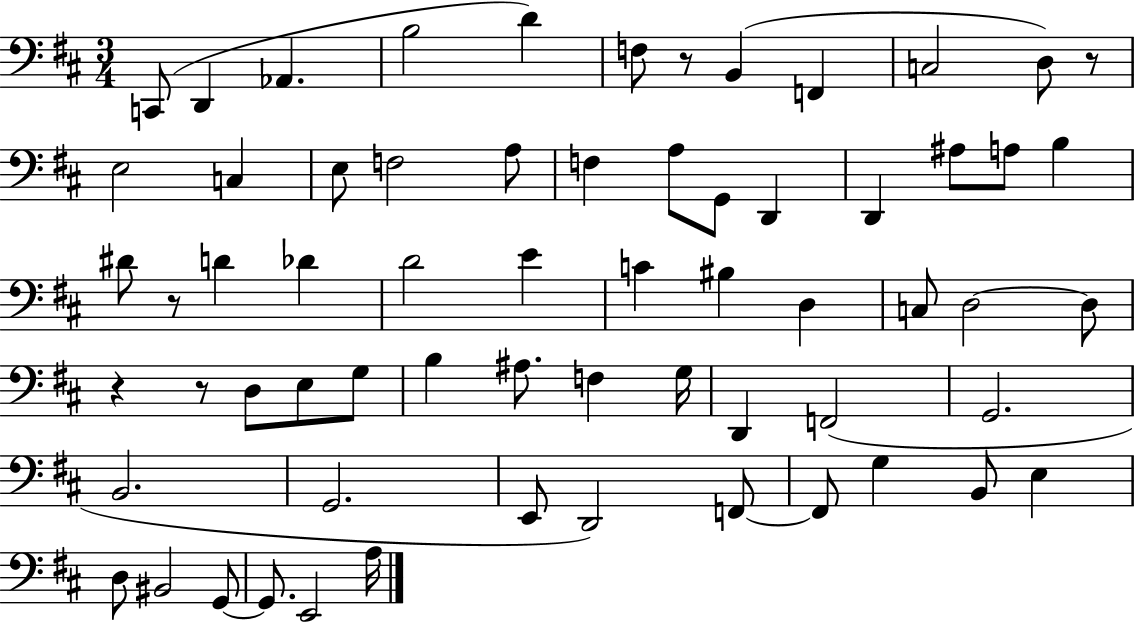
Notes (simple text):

C2/e D2/q Ab2/q. B3/h D4/q F3/e R/e B2/q F2/q C3/h D3/e R/e E3/h C3/q E3/e F3/h A3/e F3/q A3/e G2/e D2/q D2/q A#3/e A3/e B3/q D#4/e R/e D4/q Db4/q D4/h E4/q C4/q B#3/q D3/q C3/e D3/h D3/e R/q R/e D3/e E3/e G3/e B3/q A#3/e. F3/q G3/s D2/q F2/h G2/h. B2/h. G2/h. E2/e D2/h F2/e F2/e G3/q B2/e E3/q D3/e B#2/h G2/e G2/e. E2/h A3/s